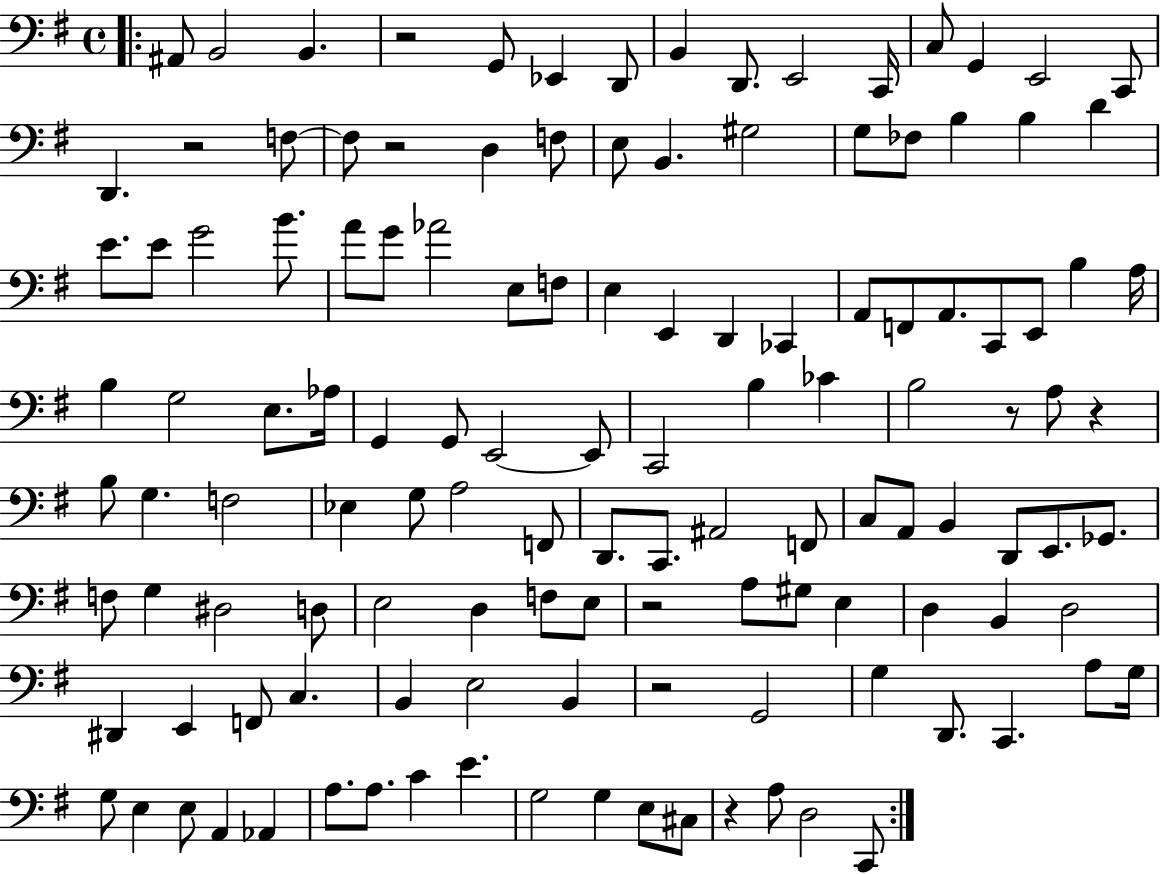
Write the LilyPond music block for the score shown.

{
  \clef bass
  \time 4/4
  \defaultTimeSignature
  \key g \major
  \repeat volta 2 { \bar ".|:" ais,8 b,2 b,4. | r2 g,8 ees,4 d,8 | b,4 d,8. e,2 c,16 | c8 g,4 e,2 c,8 | \break d,4. r2 f8~ | f8 r2 d4 f8 | e8 b,4. gis2 | g8 fes8 b4 b4 d'4 | \break e'8. e'8 g'2 b'8. | a'8 g'8 aes'2 e8 f8 | e4 e,4 d,4 ces,4 | a,8 f,8 a,8. c,8 e,8 b4 a16 | \break b4 g2 e8. aes16 | g,4 g,8 e,2~ e,8 | c,2 b4 ces'4 | b2 r8 a8 r4 | \break b8 g4. f2 | ees4 g8 a2 f,8 | d,8. c,8. ais,2 f,8 | c8 a,8 b,4 d,8 e,8. ges,8. | \break f8 g4 dis2 d8 | e2 d4 f8 e8 | r2 a8 gis8 e4 | d4 b,4 d2 | \break dis,4 e,4 f,8 c4. | b,4 e2 b,4 | r2 g,2 | g4 d,8. c,4. a8 g16 | \break g8 e4 e8 a,4 aes,4 | a8. a8. c'4 e'4. | g2 g4 e8 cis8 | r4 a8 d2 c,8 | \break }
}